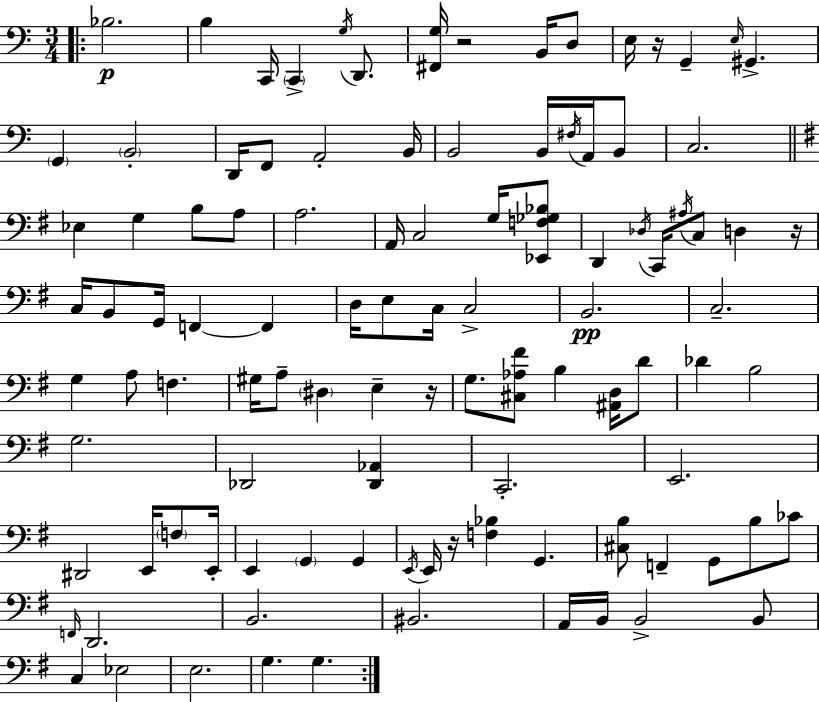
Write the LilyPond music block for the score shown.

{
  \clef bass
  \numericTimeSignature
  \time 3/4
  \key a \minor
  \repeat volta 2 { \bar ".|:" bes2.\p | b4 c,16 \parenthesize c,4-> \acciaccatura { g16 } d,8. | <fis, g>16 r2 b,16 d8 | e16 r16 g,4-- \grace { e16 } gis,4.-> | \break \parenthesize g,4 \parenthesize b,2-. | d,16 f,8 a,2-. b,16 | b,2 b,16 \acciaccatura { fis16 } a,16 b,8 | c2. | \break \bar "||" \break \key g \major ees4 g4 b8 a8 | a2. | a,16 c2 g16 <ees, f ges bes>8 | d,4 \acciaccatura { des16 } c,16 \acciaccatura { ais16 } c8 d4 r16 | \break c16 b,8 g,16 f,4~ f,4 | d16 e8 c16 c2-> | b,2.\pp | c2.-- | \break g4 a8 f4. | gis16 a8-- \parenthesize dis4 e4-- r16 | g8. <cis aes fis'>8 b4 <ais, d>16 d'8 | des'4 b2 | \break g2. | des,2 <des, aes,>4 | c,2.-. | e,2. | \break dis,2 e,16 \parenthesize f8 e,16-. | e,4 \parenthesize g,4 g,4 | \acciaccatura { e,16 } e,16 r16 <f bes>4 g,4. | <cis b>8 f,4-- g,8 b8 ces'8 | \break \grace { f,16 } d,2. | b,2. | bis,2. | a,16 b,16 b,2-> b,8 | \break c4 ees2 | e2. | g4. g4. | }
}